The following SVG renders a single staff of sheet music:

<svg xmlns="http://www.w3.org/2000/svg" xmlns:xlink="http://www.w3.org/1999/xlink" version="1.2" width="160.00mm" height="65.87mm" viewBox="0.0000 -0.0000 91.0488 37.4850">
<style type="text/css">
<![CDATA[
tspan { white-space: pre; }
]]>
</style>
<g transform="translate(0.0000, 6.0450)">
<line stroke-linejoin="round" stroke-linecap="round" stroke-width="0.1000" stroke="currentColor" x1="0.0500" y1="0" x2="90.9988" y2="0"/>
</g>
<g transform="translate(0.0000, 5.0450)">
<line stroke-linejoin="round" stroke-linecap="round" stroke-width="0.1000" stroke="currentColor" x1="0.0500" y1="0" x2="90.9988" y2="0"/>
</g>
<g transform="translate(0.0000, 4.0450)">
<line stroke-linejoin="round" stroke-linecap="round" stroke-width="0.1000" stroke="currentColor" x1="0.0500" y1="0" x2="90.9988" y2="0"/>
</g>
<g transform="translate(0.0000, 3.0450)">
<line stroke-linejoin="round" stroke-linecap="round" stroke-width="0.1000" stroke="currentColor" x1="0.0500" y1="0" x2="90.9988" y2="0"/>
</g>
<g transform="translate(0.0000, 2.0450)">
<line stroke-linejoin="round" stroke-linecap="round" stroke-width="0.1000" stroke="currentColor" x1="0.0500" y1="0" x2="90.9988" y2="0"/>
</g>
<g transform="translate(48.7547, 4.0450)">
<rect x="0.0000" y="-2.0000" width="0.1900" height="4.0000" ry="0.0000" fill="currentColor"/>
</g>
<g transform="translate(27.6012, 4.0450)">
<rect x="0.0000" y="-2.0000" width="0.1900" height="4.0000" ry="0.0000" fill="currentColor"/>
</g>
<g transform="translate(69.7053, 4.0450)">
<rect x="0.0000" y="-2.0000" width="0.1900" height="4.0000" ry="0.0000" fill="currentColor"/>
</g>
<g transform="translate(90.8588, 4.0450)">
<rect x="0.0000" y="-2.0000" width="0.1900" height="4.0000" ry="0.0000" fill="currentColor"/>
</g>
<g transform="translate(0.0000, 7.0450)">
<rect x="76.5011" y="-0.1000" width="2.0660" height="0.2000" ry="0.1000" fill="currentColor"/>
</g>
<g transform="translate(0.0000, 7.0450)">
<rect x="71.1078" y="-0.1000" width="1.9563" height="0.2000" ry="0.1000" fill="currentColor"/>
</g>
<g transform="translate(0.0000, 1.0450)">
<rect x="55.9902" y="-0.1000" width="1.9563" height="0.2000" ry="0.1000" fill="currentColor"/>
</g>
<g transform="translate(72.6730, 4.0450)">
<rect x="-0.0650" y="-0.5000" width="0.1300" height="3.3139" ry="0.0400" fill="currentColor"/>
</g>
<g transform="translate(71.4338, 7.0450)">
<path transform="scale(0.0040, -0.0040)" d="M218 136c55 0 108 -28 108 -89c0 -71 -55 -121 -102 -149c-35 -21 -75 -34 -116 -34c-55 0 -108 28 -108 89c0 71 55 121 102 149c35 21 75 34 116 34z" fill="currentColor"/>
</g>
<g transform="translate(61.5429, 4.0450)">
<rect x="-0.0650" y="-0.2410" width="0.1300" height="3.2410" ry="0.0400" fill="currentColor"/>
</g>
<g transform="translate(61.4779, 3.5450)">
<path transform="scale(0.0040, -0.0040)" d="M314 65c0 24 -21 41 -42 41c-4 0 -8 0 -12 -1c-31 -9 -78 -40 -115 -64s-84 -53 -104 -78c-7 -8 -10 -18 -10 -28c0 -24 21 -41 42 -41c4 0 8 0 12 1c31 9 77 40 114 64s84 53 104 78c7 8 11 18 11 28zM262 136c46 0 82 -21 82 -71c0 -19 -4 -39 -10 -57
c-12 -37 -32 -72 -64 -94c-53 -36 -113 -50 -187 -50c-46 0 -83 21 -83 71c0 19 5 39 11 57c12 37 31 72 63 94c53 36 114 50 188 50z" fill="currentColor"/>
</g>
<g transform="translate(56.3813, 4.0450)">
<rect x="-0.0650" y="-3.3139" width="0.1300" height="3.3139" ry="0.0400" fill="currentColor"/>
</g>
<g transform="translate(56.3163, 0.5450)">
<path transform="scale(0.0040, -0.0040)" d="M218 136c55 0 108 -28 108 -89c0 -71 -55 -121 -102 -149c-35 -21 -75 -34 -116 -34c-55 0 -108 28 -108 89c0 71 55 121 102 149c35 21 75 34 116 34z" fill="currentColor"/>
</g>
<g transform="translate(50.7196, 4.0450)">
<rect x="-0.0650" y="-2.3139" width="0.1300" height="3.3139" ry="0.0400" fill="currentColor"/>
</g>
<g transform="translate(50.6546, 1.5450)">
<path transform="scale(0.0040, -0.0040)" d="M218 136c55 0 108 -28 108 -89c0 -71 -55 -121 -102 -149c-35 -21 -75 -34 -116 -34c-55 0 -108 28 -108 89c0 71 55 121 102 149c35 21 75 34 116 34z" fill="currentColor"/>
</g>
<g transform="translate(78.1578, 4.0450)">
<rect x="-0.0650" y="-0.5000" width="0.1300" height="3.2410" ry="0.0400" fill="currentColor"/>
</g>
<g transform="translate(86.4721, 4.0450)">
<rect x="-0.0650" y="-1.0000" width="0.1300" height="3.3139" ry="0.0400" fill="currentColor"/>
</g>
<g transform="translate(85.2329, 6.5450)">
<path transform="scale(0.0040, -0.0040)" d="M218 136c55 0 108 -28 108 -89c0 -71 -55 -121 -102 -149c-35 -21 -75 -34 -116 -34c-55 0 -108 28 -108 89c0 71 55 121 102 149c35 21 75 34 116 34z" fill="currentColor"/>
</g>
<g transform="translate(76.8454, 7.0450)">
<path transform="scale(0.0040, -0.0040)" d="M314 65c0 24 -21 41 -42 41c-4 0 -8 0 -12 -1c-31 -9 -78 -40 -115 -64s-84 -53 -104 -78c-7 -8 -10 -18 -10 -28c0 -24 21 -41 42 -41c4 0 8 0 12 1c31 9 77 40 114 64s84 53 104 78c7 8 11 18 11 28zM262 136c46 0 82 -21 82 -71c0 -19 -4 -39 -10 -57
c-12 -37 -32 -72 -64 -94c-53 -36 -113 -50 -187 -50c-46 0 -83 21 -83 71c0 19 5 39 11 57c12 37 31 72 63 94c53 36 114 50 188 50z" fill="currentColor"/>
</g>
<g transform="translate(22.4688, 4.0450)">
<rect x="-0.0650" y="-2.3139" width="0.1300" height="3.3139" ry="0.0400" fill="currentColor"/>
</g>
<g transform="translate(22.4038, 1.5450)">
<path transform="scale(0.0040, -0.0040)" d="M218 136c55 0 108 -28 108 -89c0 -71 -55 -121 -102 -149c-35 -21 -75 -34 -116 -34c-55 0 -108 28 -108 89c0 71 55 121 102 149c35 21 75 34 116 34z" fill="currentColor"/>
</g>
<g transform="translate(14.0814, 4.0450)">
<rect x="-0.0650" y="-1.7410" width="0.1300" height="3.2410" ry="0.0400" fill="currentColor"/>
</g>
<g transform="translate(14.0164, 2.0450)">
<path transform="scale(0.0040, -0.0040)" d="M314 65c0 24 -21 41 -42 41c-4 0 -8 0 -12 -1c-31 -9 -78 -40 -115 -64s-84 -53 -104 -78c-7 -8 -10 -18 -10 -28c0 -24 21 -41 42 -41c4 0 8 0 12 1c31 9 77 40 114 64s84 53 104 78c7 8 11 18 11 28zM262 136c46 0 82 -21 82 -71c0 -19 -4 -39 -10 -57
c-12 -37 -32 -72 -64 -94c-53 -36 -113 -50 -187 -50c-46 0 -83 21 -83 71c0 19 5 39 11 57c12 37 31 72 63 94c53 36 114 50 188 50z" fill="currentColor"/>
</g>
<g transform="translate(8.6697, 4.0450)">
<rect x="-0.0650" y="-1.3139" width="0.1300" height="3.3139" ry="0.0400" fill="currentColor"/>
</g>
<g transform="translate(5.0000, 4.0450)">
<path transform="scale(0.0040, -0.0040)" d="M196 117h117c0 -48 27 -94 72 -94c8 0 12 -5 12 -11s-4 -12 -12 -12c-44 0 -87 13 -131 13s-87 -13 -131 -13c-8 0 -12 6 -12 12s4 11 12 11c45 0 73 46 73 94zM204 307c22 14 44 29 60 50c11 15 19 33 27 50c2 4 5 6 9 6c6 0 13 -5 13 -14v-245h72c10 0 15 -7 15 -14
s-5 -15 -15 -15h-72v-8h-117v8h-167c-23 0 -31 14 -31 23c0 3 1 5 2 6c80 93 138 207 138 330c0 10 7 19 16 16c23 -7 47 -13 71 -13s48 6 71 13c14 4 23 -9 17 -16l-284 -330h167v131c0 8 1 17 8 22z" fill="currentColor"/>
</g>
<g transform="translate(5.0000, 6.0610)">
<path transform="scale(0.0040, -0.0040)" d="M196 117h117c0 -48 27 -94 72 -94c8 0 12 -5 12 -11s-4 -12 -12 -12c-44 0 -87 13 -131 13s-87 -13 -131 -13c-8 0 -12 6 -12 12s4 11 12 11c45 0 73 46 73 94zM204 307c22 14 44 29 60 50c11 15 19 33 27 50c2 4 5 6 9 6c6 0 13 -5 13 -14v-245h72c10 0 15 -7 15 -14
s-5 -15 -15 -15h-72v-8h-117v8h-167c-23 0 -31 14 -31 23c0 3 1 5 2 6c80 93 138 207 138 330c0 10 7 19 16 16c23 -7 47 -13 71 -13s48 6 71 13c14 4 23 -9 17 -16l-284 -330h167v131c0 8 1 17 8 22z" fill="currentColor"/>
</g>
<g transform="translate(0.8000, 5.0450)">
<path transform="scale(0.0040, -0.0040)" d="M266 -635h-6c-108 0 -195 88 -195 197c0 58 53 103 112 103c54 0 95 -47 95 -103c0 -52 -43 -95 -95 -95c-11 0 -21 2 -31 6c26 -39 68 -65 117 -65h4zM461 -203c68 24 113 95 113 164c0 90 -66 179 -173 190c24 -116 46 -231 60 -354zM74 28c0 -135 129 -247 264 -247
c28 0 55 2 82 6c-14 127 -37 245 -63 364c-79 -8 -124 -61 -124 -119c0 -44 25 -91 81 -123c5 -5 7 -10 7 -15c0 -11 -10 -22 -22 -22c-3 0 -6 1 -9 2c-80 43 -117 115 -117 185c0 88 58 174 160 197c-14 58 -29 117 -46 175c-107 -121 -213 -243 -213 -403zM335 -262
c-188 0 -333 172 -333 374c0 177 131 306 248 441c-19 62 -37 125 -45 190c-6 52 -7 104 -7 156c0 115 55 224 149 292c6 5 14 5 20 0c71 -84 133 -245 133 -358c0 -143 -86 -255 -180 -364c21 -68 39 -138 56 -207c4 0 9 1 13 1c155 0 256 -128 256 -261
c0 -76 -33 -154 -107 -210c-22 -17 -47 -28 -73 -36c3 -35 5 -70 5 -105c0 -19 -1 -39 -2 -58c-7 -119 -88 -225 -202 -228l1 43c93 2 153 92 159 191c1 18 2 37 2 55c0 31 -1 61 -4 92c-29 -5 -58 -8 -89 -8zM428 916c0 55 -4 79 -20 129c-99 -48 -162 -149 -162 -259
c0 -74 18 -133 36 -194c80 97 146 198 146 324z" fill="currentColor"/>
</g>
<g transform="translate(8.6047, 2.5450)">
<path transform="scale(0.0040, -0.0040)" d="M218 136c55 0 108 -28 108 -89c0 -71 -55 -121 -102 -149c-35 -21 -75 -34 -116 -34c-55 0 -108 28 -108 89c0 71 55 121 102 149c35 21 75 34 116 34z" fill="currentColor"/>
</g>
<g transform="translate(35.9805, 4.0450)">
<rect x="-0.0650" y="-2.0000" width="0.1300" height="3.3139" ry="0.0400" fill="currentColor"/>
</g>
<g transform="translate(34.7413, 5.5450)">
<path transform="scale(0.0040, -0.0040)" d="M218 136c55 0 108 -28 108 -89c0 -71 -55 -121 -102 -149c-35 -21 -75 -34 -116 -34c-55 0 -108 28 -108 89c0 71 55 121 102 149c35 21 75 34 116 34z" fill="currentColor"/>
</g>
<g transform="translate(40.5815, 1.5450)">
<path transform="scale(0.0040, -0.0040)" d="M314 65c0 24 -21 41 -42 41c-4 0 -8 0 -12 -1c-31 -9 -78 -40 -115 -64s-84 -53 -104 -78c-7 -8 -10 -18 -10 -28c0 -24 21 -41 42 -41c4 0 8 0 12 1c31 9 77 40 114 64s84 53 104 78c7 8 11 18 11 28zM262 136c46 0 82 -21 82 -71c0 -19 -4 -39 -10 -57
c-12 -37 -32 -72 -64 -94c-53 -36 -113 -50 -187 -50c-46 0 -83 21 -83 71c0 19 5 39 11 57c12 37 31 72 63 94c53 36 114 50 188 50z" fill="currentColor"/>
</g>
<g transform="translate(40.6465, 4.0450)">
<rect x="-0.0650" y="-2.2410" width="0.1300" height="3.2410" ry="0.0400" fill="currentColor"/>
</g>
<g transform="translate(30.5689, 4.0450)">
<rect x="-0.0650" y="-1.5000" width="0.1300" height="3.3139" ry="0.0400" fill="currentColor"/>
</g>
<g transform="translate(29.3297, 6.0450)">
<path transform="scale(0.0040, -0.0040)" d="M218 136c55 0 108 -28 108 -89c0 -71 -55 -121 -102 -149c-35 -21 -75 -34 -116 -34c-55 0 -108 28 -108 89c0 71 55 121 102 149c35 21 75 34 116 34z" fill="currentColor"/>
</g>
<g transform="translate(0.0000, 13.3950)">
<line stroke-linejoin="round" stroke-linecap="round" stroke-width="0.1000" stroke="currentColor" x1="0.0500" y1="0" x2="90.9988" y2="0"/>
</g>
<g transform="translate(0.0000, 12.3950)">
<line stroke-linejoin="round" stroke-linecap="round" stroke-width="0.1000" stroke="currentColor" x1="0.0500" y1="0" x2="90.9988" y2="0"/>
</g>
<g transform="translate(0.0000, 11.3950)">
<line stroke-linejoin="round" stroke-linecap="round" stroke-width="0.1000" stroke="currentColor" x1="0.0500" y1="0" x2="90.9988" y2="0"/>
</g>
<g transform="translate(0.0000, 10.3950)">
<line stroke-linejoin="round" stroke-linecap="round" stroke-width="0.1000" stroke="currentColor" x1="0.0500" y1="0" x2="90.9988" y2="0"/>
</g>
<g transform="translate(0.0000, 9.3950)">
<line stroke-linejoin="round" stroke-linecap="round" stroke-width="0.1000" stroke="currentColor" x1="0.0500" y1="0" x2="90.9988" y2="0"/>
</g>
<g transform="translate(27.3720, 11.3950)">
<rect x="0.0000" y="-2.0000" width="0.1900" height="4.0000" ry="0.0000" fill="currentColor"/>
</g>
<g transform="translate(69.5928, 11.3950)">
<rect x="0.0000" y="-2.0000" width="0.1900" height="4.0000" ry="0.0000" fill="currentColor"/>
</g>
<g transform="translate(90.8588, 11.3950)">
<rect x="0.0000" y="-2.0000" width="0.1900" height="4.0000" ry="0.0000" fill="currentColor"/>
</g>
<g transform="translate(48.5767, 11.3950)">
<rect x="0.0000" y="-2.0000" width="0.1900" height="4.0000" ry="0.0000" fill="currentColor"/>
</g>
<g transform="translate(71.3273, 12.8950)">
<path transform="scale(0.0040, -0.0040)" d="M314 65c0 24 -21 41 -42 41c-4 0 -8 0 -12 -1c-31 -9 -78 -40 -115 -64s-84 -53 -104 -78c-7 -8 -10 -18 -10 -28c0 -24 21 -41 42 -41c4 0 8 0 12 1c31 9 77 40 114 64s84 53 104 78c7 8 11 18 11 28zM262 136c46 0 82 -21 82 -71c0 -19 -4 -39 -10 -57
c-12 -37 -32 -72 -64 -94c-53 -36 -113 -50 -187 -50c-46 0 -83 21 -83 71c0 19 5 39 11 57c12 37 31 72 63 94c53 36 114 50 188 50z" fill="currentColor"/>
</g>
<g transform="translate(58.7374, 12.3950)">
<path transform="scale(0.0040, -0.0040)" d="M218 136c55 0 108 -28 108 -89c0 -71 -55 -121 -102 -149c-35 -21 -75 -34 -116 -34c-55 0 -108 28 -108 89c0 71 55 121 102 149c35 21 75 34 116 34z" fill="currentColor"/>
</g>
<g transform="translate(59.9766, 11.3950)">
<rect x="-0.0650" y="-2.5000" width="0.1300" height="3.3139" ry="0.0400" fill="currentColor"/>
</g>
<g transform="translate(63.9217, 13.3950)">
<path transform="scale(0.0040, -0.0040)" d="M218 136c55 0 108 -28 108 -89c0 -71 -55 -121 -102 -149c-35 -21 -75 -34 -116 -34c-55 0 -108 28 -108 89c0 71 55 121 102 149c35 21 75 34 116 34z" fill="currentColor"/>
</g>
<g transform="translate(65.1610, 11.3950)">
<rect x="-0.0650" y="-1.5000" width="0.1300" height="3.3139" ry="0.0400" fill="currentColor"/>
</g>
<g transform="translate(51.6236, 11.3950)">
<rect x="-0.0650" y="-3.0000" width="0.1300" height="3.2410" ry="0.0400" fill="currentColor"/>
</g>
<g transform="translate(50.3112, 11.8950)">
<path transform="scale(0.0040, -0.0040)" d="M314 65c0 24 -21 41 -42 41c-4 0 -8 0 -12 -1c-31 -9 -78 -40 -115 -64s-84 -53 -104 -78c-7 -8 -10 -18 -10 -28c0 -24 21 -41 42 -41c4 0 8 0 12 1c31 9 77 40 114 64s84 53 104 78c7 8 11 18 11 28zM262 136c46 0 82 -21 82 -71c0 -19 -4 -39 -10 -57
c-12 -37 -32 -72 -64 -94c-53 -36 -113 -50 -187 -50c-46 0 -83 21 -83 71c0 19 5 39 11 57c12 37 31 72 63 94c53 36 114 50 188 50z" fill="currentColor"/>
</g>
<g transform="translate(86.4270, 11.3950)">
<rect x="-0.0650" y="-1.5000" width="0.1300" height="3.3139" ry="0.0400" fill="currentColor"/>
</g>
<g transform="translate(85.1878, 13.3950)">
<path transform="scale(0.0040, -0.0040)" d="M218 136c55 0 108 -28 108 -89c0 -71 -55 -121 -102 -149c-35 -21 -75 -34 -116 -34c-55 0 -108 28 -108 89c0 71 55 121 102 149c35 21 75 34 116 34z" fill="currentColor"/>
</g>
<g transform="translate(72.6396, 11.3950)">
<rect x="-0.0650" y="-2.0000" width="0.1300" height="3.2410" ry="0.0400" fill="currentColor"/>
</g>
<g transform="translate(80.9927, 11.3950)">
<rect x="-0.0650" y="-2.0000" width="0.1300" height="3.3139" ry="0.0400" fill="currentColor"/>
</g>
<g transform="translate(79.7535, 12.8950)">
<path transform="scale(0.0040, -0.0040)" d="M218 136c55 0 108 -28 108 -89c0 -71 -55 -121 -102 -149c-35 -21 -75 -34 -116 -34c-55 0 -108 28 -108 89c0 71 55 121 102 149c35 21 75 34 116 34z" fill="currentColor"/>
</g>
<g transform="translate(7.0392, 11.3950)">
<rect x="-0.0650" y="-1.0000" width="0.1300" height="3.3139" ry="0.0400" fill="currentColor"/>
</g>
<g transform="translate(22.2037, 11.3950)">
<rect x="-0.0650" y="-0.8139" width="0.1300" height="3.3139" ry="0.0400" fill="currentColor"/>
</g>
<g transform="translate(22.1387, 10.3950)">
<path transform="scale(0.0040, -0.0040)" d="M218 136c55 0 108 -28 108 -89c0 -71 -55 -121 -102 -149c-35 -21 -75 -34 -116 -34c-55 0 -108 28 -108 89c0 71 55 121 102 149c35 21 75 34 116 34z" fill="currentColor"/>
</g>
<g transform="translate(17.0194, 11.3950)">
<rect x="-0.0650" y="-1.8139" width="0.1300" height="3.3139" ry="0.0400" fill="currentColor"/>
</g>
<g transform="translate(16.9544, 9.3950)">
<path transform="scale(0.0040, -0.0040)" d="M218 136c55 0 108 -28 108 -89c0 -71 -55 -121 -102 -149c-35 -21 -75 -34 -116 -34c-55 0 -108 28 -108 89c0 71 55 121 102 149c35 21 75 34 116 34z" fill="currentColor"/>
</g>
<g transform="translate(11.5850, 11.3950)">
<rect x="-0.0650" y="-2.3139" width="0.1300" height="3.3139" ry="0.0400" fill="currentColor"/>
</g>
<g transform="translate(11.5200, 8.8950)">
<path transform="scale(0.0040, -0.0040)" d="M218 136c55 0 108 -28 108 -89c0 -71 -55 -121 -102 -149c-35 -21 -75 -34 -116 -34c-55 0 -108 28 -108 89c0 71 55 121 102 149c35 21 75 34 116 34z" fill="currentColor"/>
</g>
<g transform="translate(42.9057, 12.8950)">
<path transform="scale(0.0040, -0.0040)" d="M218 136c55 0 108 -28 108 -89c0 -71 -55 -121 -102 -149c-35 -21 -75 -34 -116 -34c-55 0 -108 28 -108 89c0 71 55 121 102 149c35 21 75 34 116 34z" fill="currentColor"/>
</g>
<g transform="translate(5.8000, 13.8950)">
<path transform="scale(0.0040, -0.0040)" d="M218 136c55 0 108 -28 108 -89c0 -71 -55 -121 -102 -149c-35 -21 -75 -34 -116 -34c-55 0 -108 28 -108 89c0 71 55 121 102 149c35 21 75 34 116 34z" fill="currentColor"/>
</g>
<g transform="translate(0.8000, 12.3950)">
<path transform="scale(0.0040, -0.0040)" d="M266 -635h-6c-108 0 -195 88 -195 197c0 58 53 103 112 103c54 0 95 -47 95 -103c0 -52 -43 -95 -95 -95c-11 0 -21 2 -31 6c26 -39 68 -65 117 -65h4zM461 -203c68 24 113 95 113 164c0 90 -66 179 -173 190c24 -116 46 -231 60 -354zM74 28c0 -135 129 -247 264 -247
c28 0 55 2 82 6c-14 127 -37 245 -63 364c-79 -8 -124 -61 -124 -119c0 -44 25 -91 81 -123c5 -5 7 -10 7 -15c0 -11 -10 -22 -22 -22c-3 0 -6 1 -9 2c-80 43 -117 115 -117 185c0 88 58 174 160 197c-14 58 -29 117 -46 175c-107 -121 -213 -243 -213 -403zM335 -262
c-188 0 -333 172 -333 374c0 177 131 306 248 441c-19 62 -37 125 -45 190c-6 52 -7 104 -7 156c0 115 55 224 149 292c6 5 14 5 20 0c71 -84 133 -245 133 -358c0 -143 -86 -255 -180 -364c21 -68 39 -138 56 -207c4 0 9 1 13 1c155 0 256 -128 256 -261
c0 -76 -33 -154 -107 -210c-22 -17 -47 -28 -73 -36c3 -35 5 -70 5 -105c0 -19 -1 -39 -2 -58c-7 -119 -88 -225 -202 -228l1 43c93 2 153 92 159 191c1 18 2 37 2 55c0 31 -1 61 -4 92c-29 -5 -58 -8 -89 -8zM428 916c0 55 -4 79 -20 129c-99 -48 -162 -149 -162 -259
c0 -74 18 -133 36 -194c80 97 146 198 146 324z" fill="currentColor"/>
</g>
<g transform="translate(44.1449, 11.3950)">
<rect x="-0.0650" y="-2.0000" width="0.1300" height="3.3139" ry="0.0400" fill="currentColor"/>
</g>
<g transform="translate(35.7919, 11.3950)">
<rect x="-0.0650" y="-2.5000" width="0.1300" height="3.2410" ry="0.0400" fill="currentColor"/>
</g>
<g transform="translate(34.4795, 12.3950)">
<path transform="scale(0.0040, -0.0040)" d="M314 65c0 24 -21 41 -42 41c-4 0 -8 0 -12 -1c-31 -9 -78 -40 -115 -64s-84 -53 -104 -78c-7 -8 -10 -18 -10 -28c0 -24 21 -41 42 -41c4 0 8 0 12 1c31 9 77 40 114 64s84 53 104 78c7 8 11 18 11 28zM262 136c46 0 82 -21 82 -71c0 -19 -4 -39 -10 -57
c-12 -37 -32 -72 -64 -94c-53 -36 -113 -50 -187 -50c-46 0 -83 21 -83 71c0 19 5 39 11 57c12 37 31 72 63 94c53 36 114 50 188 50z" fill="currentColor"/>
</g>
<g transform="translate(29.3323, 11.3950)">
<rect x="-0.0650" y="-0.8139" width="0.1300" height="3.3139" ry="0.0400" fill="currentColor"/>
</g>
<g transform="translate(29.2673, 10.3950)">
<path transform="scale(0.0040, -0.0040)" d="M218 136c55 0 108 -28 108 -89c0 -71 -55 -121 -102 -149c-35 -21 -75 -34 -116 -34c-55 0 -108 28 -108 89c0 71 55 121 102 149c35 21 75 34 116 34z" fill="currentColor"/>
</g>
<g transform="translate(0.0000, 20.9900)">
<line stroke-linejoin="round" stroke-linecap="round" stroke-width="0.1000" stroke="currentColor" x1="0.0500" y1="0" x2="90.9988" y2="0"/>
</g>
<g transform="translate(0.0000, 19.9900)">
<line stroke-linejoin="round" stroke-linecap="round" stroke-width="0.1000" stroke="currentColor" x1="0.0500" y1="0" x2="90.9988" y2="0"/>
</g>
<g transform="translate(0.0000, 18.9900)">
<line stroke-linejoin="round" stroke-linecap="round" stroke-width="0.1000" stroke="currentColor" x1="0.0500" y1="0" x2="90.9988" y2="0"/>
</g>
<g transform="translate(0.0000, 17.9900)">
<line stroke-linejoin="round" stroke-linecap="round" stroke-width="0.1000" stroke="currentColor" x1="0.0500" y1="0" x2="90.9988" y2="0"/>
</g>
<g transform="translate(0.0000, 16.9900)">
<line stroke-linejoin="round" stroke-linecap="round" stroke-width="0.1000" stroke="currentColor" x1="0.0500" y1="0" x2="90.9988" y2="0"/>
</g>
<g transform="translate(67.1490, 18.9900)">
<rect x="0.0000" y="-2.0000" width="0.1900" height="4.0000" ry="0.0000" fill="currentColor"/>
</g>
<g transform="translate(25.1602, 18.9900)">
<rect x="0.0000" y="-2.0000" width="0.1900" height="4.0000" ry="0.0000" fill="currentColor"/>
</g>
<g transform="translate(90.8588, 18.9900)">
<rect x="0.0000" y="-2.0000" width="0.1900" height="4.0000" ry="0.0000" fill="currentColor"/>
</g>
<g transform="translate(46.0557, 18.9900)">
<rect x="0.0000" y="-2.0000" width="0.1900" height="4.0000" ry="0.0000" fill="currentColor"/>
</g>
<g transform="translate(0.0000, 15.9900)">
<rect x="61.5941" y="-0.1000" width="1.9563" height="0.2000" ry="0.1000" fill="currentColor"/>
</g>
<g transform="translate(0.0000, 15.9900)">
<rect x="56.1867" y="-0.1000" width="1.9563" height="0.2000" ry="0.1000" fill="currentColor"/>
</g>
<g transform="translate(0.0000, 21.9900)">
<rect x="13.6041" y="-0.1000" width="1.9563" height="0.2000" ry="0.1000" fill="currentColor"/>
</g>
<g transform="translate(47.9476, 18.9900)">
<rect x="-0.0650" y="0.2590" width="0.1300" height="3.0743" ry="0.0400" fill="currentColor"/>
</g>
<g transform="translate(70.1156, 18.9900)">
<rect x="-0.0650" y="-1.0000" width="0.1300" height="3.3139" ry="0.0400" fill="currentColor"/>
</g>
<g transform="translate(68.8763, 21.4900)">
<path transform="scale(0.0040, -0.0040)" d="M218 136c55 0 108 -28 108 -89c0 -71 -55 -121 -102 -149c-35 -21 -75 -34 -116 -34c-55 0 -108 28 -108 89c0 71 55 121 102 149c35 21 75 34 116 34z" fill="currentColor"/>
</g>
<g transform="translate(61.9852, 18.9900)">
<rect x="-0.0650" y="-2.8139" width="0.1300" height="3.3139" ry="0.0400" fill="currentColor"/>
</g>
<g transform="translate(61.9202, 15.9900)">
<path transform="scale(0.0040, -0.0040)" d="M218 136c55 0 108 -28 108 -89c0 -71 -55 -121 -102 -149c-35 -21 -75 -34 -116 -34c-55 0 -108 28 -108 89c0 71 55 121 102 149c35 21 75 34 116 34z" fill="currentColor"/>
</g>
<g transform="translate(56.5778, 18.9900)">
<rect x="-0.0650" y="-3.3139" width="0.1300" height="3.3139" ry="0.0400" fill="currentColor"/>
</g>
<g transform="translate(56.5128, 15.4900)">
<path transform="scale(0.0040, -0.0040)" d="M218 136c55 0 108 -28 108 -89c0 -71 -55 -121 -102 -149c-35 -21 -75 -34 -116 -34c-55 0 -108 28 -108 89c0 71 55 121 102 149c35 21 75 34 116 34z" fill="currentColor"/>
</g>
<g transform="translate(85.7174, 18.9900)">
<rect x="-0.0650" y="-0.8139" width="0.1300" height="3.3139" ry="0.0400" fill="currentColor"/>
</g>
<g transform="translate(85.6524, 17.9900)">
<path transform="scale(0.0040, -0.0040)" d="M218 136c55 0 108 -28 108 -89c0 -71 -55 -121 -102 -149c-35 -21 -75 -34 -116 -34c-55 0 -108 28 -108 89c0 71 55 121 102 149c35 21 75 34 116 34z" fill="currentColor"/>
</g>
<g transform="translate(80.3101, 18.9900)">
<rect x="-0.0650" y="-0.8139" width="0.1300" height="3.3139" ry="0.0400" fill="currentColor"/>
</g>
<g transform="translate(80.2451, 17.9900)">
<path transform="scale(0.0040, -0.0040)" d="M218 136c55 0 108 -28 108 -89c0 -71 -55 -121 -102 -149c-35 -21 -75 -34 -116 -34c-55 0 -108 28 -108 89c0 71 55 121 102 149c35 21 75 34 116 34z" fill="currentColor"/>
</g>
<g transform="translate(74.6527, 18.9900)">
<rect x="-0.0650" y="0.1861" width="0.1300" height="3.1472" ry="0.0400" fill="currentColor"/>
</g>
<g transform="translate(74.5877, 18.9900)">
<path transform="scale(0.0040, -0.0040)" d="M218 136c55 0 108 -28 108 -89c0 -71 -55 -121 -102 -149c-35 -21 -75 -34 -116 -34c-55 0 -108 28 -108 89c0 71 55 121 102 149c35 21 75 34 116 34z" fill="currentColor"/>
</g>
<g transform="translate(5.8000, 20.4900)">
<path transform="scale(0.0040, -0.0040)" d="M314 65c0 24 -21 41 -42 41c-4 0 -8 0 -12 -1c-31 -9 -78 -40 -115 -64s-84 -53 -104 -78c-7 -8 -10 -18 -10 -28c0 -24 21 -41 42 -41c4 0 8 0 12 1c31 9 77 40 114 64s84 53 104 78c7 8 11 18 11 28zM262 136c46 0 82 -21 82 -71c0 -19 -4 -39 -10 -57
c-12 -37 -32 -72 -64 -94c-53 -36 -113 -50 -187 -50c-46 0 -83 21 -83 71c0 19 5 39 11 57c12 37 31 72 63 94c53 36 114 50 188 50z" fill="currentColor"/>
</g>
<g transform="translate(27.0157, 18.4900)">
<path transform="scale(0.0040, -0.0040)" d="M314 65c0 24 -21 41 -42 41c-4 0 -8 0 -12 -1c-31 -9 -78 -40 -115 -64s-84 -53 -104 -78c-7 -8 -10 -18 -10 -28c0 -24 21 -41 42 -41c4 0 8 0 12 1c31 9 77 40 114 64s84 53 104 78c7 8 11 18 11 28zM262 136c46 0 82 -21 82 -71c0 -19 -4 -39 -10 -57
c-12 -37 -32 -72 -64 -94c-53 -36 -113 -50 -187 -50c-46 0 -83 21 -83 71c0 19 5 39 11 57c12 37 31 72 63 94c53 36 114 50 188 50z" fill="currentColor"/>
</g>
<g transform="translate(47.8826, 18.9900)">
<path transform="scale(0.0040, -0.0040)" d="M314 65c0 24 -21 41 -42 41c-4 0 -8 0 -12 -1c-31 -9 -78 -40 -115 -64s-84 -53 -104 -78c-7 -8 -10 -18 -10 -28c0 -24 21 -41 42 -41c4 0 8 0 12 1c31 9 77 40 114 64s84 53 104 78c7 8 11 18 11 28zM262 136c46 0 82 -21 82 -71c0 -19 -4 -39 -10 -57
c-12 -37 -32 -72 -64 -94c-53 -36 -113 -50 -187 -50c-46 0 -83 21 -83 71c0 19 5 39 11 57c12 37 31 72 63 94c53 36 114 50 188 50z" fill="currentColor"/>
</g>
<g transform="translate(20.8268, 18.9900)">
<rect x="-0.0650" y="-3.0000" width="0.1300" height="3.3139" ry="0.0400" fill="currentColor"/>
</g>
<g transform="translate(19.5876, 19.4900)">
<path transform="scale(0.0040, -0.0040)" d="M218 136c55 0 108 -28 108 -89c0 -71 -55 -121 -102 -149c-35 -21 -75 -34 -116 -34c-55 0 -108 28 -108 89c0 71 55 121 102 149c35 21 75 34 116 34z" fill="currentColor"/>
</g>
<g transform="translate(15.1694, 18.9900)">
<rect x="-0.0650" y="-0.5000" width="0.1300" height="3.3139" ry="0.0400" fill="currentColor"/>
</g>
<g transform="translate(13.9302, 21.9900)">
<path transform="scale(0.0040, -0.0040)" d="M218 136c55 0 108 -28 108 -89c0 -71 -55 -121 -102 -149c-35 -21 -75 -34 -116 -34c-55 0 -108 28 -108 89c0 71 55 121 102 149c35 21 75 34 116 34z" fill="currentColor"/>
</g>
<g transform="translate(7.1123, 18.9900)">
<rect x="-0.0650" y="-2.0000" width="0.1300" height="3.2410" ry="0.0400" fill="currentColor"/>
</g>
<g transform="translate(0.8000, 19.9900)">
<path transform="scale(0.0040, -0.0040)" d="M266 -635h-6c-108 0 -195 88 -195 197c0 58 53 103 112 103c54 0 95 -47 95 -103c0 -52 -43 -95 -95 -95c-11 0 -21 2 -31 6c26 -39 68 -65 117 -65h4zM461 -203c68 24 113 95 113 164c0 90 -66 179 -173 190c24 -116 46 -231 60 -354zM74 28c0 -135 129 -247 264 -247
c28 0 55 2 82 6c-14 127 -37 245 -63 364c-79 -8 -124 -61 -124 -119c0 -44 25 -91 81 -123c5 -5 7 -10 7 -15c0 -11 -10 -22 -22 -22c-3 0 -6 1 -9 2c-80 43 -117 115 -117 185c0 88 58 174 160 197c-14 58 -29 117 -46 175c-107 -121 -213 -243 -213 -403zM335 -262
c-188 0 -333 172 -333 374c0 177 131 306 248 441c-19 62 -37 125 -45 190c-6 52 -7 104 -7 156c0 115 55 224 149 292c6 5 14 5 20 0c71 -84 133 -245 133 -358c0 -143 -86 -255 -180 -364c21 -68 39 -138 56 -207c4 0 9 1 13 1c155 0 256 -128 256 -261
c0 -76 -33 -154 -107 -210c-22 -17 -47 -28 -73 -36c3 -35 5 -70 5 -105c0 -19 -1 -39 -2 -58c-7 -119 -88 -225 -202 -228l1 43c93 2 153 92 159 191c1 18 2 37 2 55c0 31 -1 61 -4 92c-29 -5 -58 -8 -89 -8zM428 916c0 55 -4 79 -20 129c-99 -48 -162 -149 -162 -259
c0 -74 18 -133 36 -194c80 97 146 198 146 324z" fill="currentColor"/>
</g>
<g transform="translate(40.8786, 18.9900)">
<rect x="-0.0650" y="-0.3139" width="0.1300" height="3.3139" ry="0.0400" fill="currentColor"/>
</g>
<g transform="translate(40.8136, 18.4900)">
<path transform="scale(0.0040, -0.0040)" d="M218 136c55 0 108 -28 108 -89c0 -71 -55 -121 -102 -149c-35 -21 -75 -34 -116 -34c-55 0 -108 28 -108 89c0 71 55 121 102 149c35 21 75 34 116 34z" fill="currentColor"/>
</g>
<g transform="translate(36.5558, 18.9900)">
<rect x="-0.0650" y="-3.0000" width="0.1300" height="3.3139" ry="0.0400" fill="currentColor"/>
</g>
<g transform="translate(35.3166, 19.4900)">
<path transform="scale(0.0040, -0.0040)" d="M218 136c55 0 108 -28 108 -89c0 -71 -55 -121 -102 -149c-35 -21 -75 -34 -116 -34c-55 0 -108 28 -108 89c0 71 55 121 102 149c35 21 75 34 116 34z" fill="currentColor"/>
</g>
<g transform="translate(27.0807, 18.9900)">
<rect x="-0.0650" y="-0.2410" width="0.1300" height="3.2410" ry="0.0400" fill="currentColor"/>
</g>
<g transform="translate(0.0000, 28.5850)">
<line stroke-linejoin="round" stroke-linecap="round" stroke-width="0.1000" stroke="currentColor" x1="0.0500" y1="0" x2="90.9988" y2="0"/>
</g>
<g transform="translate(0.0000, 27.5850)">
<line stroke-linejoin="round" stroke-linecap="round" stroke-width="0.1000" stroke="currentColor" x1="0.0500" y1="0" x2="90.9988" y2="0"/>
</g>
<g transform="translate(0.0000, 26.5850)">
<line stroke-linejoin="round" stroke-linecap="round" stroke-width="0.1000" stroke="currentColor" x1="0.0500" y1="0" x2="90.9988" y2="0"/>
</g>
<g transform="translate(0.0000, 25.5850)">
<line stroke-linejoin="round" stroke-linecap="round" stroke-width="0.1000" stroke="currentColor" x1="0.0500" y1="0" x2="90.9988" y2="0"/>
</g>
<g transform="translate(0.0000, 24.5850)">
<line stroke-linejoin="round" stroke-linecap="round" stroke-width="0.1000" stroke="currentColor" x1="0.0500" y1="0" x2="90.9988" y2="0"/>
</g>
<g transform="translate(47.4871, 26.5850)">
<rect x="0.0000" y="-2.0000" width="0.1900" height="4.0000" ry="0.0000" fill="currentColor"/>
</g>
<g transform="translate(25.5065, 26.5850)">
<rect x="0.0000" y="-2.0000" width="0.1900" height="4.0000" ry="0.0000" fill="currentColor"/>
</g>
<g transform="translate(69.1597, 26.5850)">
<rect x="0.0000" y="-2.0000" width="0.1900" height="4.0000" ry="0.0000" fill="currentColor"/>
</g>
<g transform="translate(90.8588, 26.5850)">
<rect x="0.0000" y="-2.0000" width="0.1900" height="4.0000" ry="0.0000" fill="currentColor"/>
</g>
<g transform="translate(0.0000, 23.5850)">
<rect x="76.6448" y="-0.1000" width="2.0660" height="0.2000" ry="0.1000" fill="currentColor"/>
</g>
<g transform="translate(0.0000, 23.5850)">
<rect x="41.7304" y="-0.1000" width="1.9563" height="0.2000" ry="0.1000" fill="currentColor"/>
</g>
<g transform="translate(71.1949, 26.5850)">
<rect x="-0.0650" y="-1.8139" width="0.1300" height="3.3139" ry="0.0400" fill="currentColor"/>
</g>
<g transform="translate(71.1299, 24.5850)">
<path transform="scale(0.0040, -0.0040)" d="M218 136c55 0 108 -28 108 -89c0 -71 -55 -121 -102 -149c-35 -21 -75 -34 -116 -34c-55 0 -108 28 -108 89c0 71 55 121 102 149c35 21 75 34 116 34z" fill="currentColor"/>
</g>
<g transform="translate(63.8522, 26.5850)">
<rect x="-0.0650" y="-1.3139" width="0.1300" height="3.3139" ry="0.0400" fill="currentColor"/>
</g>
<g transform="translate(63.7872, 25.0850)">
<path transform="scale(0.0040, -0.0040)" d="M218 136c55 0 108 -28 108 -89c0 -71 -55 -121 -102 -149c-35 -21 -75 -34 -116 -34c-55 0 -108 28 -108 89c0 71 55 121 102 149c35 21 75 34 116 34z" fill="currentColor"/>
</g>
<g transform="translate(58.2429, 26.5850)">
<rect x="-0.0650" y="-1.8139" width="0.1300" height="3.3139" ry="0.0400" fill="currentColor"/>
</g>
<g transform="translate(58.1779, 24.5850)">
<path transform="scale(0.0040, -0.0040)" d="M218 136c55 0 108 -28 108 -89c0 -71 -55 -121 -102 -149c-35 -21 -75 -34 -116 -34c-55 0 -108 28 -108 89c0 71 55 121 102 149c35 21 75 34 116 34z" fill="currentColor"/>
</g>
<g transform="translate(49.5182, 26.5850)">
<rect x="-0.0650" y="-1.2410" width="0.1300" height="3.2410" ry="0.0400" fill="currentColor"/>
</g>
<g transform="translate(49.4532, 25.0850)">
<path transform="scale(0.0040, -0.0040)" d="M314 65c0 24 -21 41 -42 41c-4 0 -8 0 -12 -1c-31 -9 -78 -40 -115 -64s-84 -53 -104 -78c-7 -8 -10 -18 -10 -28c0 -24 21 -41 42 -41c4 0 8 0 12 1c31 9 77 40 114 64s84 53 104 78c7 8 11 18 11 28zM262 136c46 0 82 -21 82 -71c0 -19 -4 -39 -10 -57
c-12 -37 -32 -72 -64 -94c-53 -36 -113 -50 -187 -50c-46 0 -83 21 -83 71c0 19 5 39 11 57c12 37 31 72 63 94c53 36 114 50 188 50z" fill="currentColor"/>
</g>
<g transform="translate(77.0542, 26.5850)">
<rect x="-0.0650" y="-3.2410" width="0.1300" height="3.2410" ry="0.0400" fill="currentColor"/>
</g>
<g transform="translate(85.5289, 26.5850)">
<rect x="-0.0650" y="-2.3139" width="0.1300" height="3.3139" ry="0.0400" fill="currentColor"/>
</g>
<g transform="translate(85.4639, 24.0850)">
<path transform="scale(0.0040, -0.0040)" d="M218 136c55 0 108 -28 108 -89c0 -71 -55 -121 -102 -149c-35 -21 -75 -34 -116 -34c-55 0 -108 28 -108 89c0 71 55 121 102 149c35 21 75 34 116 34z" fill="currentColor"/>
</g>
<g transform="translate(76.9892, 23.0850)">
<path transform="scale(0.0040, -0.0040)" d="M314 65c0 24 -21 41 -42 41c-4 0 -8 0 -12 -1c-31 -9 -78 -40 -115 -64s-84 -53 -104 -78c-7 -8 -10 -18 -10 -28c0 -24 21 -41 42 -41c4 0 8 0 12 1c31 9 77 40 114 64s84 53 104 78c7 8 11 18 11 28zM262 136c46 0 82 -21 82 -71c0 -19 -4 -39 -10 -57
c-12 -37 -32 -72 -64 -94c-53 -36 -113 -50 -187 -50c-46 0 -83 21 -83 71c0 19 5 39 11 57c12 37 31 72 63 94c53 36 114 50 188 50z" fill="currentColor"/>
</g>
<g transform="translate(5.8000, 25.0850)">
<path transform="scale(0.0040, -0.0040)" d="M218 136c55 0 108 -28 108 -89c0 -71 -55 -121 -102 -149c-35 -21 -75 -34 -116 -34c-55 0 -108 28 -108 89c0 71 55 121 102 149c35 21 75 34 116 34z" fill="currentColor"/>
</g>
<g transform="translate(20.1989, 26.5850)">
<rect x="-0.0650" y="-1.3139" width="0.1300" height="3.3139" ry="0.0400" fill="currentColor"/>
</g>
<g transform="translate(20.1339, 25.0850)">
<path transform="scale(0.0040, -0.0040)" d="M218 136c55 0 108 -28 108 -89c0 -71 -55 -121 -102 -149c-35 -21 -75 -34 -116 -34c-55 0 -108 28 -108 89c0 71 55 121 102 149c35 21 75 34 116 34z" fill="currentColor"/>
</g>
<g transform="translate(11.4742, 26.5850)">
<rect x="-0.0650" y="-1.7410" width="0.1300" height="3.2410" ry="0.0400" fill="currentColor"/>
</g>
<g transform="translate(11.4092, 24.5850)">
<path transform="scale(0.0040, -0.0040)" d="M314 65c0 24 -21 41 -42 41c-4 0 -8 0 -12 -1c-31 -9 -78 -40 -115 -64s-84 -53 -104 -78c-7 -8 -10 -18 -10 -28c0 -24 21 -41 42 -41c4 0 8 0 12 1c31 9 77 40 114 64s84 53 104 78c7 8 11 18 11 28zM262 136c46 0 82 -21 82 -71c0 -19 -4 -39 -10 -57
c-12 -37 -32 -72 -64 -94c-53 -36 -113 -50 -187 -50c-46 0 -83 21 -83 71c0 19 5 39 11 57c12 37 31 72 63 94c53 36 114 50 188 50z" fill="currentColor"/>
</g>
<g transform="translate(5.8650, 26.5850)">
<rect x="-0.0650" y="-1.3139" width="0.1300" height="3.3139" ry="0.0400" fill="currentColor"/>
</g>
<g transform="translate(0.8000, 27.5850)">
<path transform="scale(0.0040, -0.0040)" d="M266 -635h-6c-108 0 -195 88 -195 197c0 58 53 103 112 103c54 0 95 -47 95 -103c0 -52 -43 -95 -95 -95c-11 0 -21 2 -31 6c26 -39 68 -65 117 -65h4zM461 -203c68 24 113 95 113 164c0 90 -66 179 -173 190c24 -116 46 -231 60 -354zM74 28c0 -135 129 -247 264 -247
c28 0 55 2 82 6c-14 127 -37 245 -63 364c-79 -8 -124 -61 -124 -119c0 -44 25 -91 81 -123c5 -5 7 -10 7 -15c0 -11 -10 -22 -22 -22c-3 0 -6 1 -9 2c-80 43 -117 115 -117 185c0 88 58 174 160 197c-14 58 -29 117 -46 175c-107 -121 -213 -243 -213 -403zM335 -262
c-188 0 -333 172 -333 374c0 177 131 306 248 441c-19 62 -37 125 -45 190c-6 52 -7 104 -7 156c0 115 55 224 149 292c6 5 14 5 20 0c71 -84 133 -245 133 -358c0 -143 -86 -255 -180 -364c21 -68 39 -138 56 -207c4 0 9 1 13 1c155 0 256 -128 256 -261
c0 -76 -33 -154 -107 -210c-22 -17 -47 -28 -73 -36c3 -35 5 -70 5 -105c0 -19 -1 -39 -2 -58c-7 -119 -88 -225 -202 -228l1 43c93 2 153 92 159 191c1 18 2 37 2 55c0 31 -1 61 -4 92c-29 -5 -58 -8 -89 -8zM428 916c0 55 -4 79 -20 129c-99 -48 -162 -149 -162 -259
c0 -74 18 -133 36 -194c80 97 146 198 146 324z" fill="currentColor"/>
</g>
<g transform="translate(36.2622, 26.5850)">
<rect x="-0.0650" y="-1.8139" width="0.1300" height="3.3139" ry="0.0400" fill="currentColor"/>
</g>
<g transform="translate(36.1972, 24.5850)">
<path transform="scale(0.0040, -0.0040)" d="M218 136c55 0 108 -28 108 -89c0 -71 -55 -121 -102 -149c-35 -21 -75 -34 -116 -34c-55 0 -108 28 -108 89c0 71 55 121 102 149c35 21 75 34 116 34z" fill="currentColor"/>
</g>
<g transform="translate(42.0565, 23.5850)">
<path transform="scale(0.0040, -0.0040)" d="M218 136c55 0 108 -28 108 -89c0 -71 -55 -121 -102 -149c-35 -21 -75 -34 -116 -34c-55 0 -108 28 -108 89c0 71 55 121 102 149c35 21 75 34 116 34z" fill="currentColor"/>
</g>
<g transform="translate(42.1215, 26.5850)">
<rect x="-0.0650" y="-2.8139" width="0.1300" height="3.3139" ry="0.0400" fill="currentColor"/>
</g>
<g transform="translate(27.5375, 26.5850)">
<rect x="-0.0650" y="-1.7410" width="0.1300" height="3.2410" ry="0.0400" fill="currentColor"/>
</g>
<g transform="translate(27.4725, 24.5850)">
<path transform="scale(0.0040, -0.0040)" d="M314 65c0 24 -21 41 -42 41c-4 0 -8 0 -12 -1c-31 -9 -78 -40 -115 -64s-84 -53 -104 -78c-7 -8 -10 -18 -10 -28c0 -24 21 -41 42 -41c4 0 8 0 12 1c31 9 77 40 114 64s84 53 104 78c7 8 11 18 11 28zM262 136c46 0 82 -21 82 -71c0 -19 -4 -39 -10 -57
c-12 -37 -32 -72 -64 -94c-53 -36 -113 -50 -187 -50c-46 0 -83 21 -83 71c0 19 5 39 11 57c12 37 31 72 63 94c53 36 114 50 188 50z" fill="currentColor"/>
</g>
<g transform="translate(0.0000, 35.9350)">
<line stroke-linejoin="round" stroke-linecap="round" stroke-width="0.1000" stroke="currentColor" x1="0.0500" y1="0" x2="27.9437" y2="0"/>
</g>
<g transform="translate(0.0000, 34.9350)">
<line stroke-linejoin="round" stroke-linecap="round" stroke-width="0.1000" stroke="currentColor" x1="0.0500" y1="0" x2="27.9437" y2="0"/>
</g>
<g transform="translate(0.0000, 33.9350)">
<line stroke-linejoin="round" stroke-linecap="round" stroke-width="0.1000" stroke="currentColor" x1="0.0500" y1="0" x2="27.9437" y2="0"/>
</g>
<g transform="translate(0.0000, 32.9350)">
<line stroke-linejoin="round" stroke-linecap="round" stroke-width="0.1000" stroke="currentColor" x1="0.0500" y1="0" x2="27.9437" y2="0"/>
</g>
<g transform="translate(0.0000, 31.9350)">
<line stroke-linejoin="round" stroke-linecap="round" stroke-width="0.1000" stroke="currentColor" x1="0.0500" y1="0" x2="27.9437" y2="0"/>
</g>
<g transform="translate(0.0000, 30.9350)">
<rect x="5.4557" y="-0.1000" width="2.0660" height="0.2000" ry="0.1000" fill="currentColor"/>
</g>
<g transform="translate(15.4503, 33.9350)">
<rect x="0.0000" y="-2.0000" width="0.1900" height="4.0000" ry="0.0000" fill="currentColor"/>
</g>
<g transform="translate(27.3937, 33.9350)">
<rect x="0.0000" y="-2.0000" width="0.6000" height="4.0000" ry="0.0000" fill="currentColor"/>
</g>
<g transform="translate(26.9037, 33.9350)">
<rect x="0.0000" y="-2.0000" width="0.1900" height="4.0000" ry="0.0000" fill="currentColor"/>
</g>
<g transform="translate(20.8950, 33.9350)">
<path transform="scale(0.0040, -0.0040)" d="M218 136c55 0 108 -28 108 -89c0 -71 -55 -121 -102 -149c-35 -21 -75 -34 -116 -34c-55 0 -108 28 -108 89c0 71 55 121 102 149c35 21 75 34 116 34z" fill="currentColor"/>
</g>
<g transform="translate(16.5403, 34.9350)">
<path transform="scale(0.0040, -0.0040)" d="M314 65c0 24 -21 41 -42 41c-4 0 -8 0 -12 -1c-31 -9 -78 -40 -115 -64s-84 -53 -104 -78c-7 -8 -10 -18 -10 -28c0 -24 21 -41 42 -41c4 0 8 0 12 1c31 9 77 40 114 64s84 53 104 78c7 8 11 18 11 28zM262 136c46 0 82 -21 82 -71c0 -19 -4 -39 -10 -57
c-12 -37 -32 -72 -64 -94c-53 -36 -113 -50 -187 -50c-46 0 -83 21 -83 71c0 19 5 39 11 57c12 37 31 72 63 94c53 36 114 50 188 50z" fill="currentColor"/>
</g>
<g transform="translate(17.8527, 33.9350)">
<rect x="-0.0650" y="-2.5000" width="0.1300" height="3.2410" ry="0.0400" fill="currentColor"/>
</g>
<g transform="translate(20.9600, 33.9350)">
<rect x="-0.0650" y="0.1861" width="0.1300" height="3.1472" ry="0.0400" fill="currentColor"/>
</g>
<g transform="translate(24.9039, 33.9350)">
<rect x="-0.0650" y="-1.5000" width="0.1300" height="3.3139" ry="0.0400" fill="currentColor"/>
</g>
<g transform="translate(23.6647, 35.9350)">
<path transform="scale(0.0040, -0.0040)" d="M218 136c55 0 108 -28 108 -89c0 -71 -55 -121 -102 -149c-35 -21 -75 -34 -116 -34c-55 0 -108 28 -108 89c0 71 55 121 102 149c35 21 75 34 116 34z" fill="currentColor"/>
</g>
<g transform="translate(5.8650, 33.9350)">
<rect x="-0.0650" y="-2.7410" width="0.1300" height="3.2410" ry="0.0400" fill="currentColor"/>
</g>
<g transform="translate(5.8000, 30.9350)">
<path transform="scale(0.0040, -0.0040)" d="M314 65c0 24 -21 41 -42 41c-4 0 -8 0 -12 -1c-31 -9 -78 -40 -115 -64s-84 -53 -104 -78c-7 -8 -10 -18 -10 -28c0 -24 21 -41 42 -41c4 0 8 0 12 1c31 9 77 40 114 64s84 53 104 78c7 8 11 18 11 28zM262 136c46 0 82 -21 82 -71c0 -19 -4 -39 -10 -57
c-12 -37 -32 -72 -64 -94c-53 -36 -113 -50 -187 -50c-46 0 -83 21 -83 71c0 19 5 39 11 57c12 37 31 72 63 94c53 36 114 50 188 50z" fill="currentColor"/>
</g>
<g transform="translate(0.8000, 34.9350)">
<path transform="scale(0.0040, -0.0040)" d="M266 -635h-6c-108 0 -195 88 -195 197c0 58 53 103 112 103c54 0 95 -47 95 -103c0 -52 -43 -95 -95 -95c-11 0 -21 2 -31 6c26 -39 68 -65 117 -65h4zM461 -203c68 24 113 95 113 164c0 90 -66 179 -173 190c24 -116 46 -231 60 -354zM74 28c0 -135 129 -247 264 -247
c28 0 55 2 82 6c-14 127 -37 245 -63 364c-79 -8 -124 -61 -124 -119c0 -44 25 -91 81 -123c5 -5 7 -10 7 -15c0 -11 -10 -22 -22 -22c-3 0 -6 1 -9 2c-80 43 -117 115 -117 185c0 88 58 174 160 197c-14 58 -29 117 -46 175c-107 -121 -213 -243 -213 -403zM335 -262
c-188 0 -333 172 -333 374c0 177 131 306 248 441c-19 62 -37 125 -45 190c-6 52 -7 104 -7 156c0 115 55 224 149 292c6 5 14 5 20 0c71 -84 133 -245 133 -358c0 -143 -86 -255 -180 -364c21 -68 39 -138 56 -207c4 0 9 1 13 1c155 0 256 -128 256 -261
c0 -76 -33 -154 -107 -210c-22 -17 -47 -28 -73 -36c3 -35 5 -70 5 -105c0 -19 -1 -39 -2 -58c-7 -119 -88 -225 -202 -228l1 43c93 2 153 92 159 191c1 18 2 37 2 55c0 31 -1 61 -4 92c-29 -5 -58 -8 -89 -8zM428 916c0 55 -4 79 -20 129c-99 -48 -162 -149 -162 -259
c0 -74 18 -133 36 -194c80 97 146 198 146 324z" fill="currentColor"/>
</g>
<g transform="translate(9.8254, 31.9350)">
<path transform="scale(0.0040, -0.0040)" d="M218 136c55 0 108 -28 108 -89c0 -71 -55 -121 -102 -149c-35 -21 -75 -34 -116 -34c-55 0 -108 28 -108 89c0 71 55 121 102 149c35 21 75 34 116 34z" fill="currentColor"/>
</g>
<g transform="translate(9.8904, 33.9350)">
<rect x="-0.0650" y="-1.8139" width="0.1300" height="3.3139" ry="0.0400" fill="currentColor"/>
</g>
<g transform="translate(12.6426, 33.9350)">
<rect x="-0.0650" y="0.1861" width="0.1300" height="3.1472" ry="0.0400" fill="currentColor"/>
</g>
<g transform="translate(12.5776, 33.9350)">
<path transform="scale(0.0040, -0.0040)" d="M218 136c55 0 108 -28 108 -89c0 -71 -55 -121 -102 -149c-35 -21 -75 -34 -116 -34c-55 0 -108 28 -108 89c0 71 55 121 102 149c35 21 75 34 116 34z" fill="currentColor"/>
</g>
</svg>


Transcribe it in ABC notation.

X:1
T:
M:4/4
L:1/8
K:C
e2 f4 g2 | E2 F2 g4 | g2 b2 c4 | C2 C4 D2 |
D2 g2 f2 d2 | d2 G4 F2 | A4 G2 E2 | F4 F2 E2 |
F4 C2 A2 | c4 A2 c2 | B4 b2 a2 | D2 B2 d2 d2 |
e2 f4 e2 | f4 f2 a2 | e4 f2 e2 | f2 b4 g2 |
a4 f2 B2 | G4 B2 E2 |]